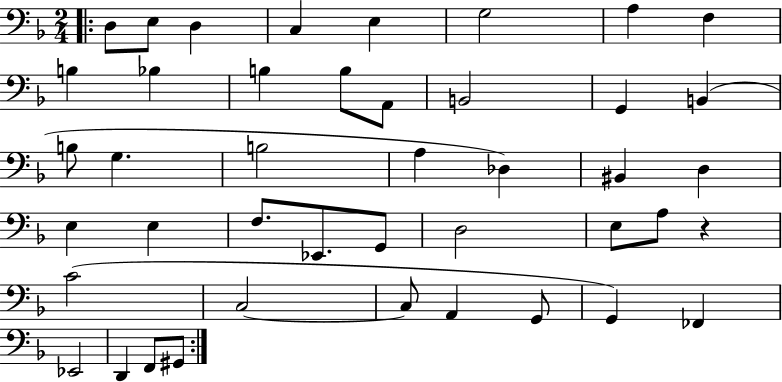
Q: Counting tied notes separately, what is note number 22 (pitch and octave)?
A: B#2